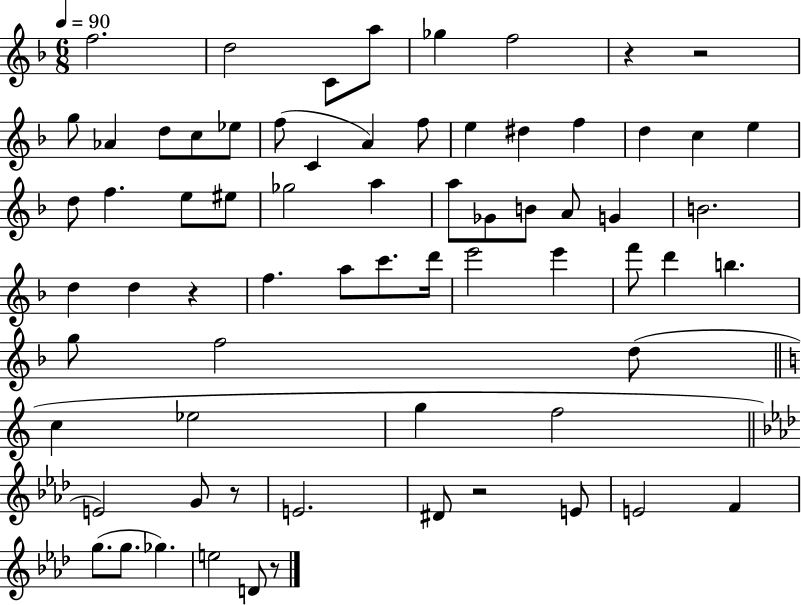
{
  \clef treble
  \numericTimeSignature
  \time 6/8
  \key f \major
  \tempo 4 = 90
  f''2. | d''2 c'8 a''8 | ges''4 f''2 | r4 r2 | \break g''8 aes'4 d''8 c''8 ees''8 | f''8( c'4 a'4) f''8 | e''4 dis''4 f''4 | d''4 c''4 e''4 | \break d''8 f''4. e''8 eis''8 | ges''2 a''4 | a''8 ges'8 b'8 a'8 g'4 | b'2. | \break d''4 d''4 r4 | f''4. a''8 c'''8. d'''16 | e'''2 e'''4 | f'''8 d'''4 b''4. | \break g''8 f''2 d''8( | \bar "||" \break \key a \minor c''4 ees''2 | g''4 f''2 | \bar "||" \break \key aes \major e'2) g'8 r8 | e'2. | dis'8 r2 e'8 | e'2 f'4 | \break g''8.( g''8. ges''4.) | e''2 d'8 r8 | \bar "|."
}